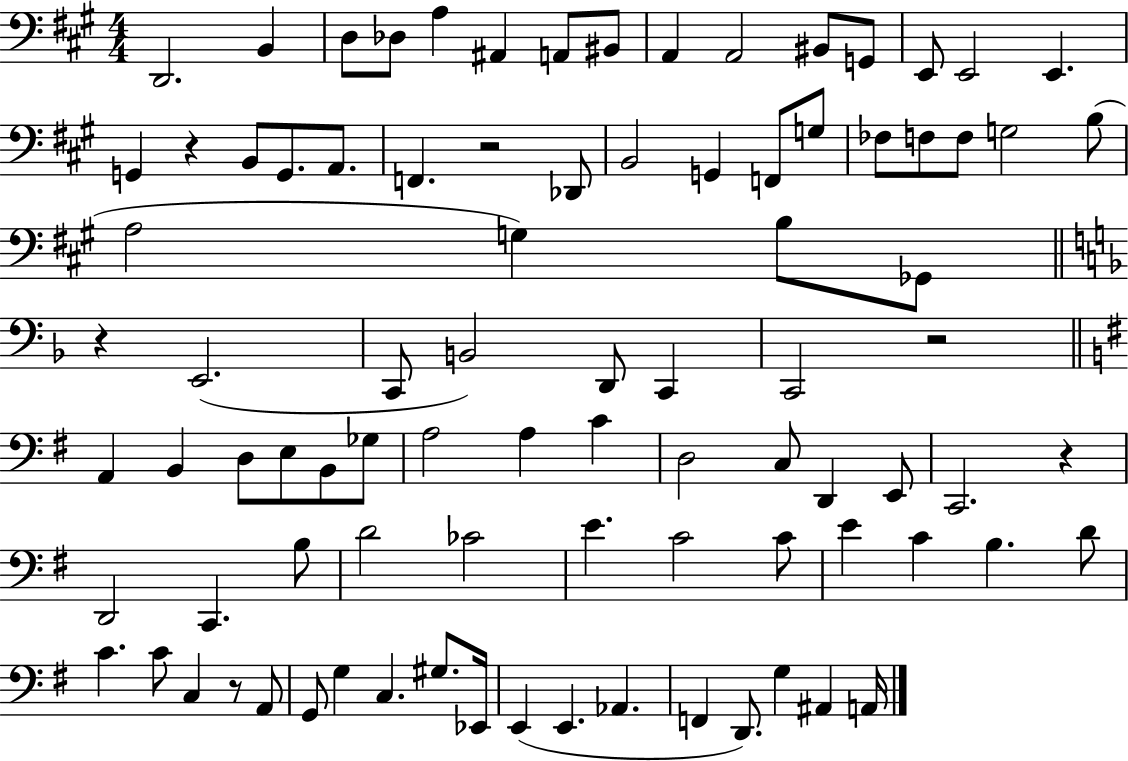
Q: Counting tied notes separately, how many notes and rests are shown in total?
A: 89